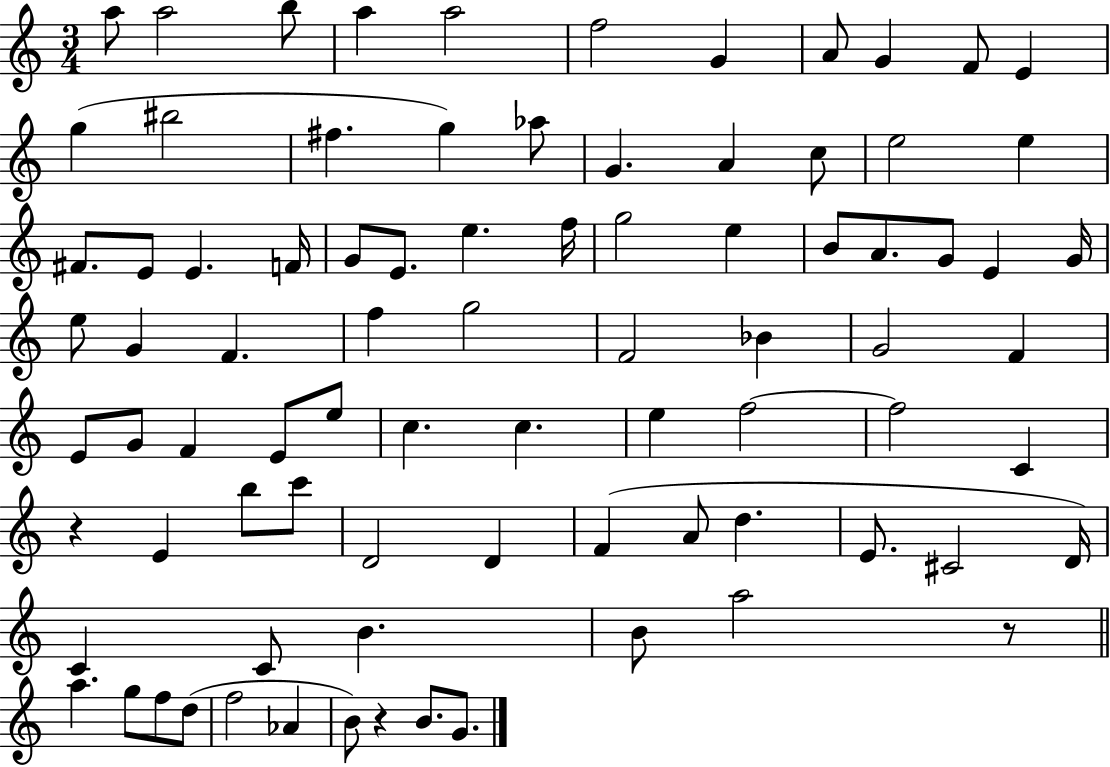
{
  \clef treble
  \numericTimeSignature
  \time 3/4
  \key c \major
  a''8 a''2 b''8 | a''4 a''2 | f''2 g'4 | a'8 g'4 f'8 e'4 | \break g''4( bis''2 | fis''4. g''4) aes''8 | g'4. a'4 c''8 | e''2 e''4 | \break fis'8. e'8 e'4. f'16 | g'8 e'8. e''4. f''16 | g''2 e''4 | b'8 a'8. g'8 e'4 g'16 | \break e''8 g'4 f'4. | f''4 g''2 | f'2 bes'4 | g'2 f'4 | \break e'8 g'8 f'4 e'8 e''8 | c''4. c''4. | e''4 f''2~ | f''2 c'4 | \break r4 e'4 b''8 c'''8 | d'2 d'4 | f'4( a'8 d''4. | e'8. cis'2 d'16) | \break c'4 c'8 b'4. | b'8 a''2 r8 | \bar "||" \break \key c \major a''4. g''8 f''8 d''8( | f''2 aes'4 | b'8) r4 b'8. g'8. | \bar "|."
}